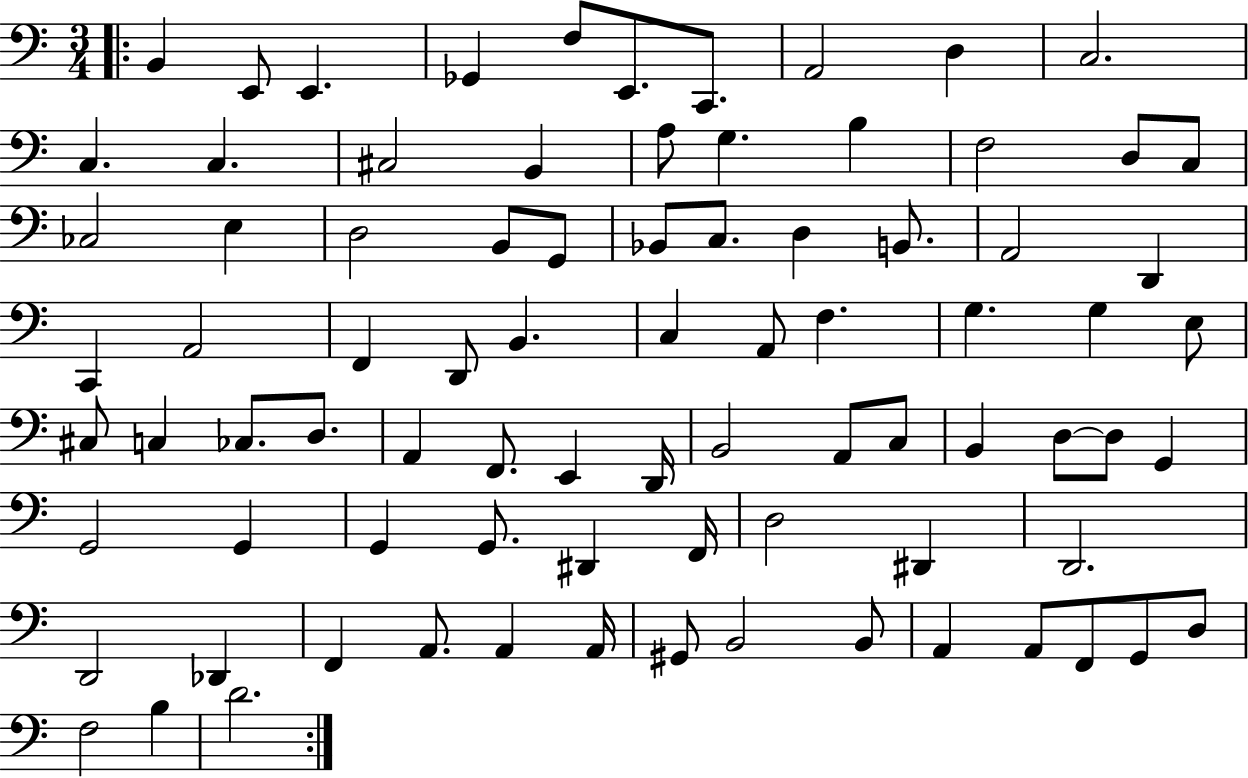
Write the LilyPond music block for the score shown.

{
  \clef bass
  \numericTimeSignature
  \time 3/4
  \key c \major
  \repeat volta 2 { \bar ".|:" b,4 e,8 e,4. | ges,4 f8 e,8. c,8. | a,2 d4 | c2. | \break c4. c4. | cis2 b,4 | a8 g4. b4 | f2 d8 c8 | \break ces2 e4 | d2 b,8 g,8 | bes,8 c8. d4 b,8. | a,2 d,4 | \break c,4 a,2 | f,4 d,8 b,4. | c4 a,8 f4. | g4. g4 e8 | \break cis8 c4 ces8. d8. | a,4 f,8. e,4 d,16 | b,2 a,8 c8 | b,4 d8~ d8 g,4 | \break g,2 g,4 | g,4 g,8. dis,4 f,16 | d2 dis,4 | d,2. | \break d,2 des,4 | f,4 a,8. a,4 a,16 | gis,8 b,2 b,8 | a,4 a,8 f,8 g,8 d8 | \break f2 b4 | d'2. | }
}